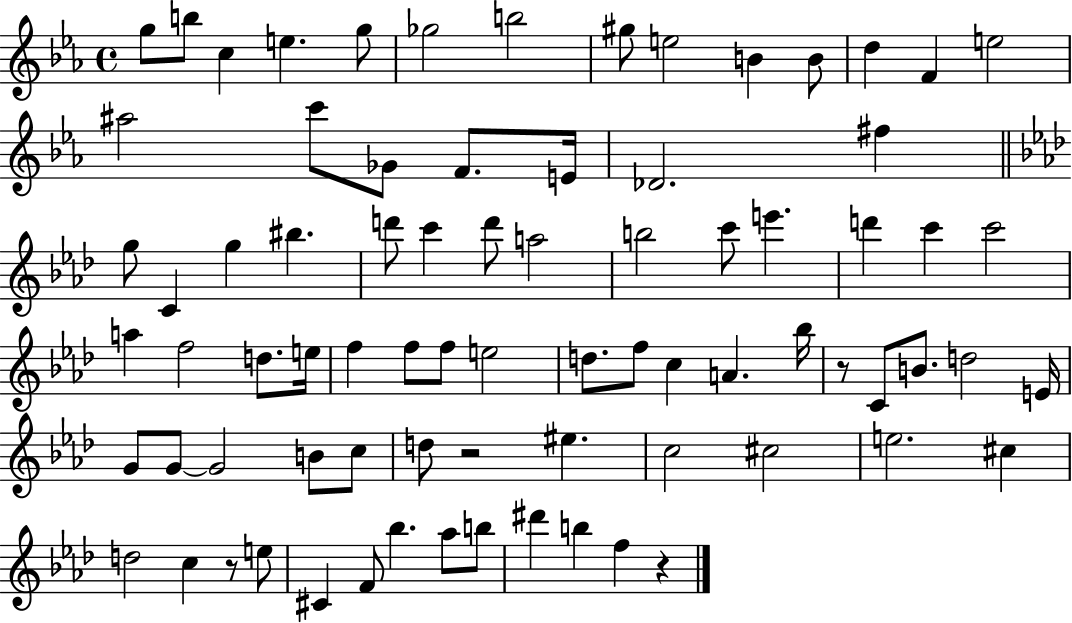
{
  \clef treble
  \time 4/4
  \defaultTimeSignature
  \key ees \major
  g''8 b''8 c''4 e''4. g''8 | ges''2 b''2 | gis''8 e''2 b'4 b'8 | d''4 f'4 e''2 | \break ais''2 c'''8 ges'8 f'8. e'16 | des'2. fis''4 | \bar "||" \break \key f \minor g''8 c'4 g''4 bis''4. | d'''8 c'''4 d'''8 a''2 | b''2 c'''8 e'''4. | d'''4 c'''4 c'''2 | \break a''4 f''2 d''8. e''16 | f''4 f''8 f''8 e''2 | d''8. f''8 c''4 a'4. bes''16 | r8 c'8 b'8. d''2 e'16 | \break g'8 g'8~ g'2 b'8 c''8 | d''8 r2 eis''4. | c''2 cis''2 | e''2. cis''4 | \break d''2 c''4 r8 e''8 | cis'4 f'8 bes''4. aes''8 b''8 | dis'''4 b''4 f''4 r4 | \bar "|."
}